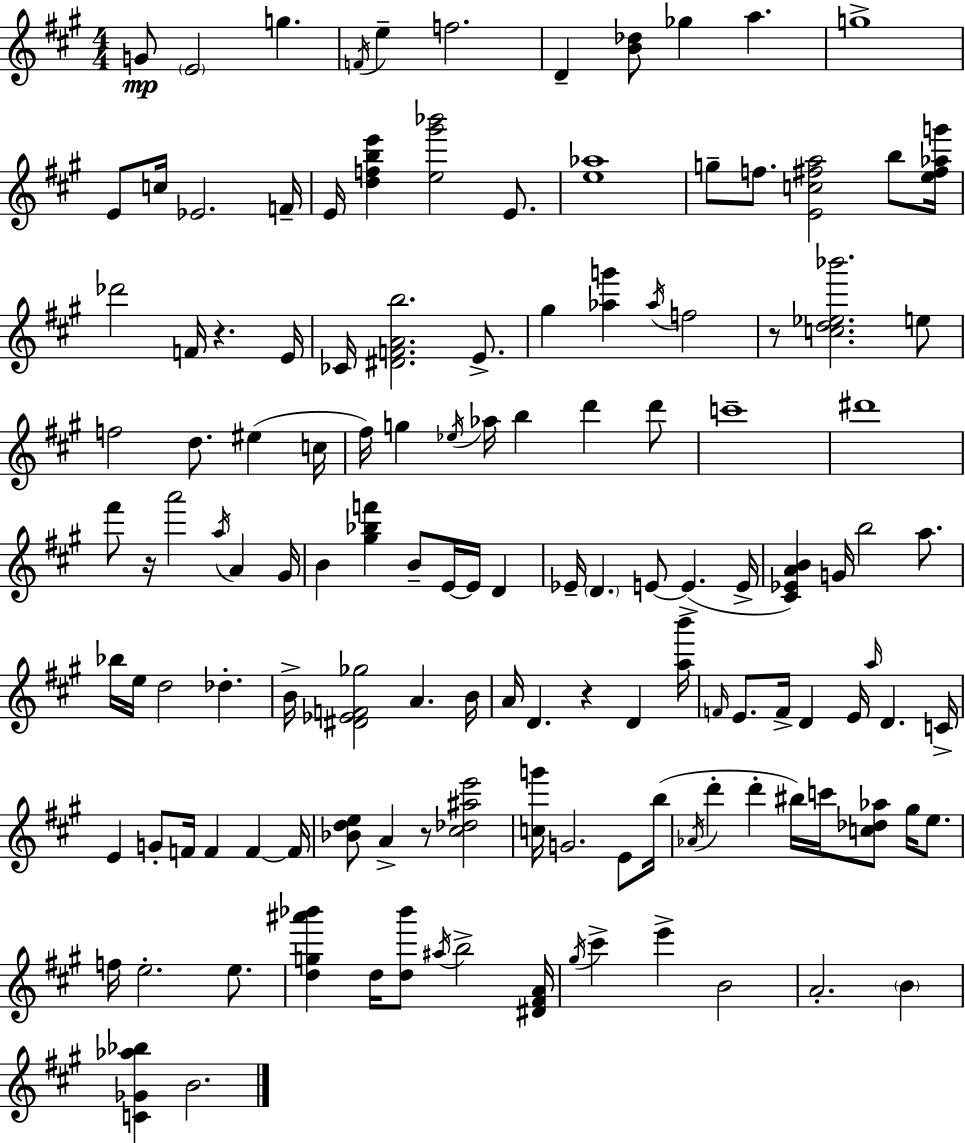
G4/e E4/h G5/q. {F4/s} E5/q F5/h. D4/q [B4,Db5]/e Gb5/q A5/q. G5/w E4/e C5/s Eb4/h. F4/s E4/s [D5,F5,B5,E6]/q [E5,G#6,Bb6]/h E4/e. [E5,Ab5]/w G5/e F5/e. [E4,C5,F#5,A5]/h B5/e [E5,F#5,Ab5,G6]/s Db6/h F4/s R/q. E4/s Cb4/s [D#4,F4,A4,B5]/h. E4/e. G#5/q [Ab5,G6]/q {Ab5/s} F5/h R/e [C5,D5,Eb5,Bb6]/h. E5/e F5/h D5/e. E#5/q C5/s F#5/s G5/q {Eb5/s} Ab5/s B5/q D6/q D6/e C6/w D#6/w F#6/e R/s A6/h {A5/s} A4/q G#4/s B4/q [G#5,Bb5,F6]/q B4/e E4/s E4/s D4/q Eb4/s D4/q. E4/e E4/q. E4/s [C#4,Eb4,A4,B4]/q G4/s B5/h A5/e. Bb5/s E5/s D5/h Db5/q. B4/s [D#4,Eb4,F4,Gb5]/h A4/q. B4/s A4/s D4/q. R/q D4/q [A5,B6]/s {F4/s} E4/e. F4/s D4/q E4/s {A5/s} D4/q. C4/s E4/q G4/e F4/s F4/q F4/q F4/s [Bb4,D5,E5]/e A4/q R/e [C#5,Db5,A#5,E6]/h [C5,G6]/s G4/h. E4/e B5/s {Ab4/s} D6/q D6/q B#5/s C6/s [C5,Db5,Ab5]/e G#5/s E5/e. F5/s E5/h. E5/e. [D5,G5,A#6,Bb6]/q D5/s [D5,Bb6]/e {A#5/s} B5/h [D#4,F#4,A4]/s {G#5/s} C#6/q E6/q B4/h A4/h. B4/q [C4,Gb4,Ab5,Bb5]/q B4/h.